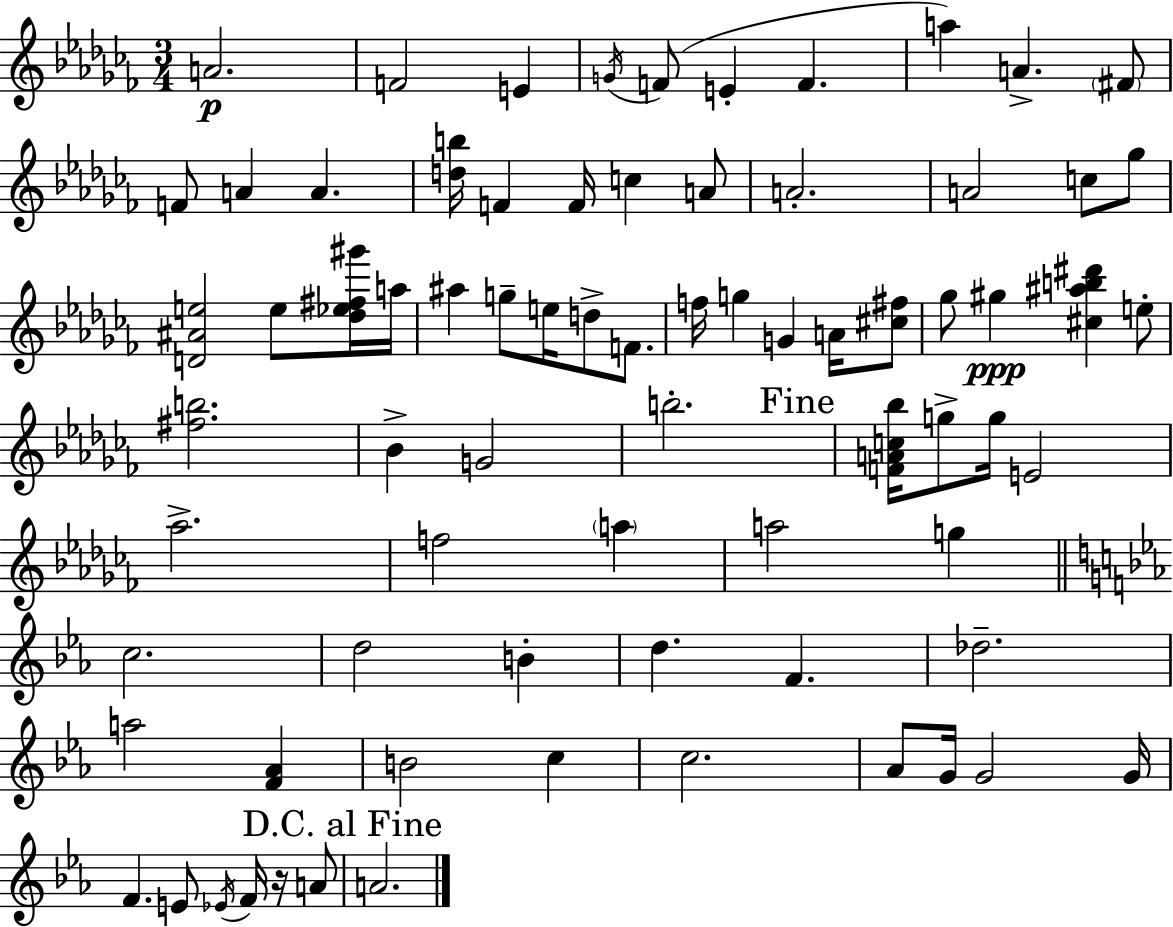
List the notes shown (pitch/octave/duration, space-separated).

A4/h. F4/h E4/q {G4/s} F4/e E4/q F4/q. A5/q A4/q. F#4/e F4/e A4/q A4/q. [D5,B5]/s F4/q F4/s C5/q A4/e A4/h. A4/h C5/e Gb5/e [D4,A#4,E5]/h E5/e [Db5,Eb5,F#5,G#6]/s A5/s A#5/q G5/e E5/s D5/e F4/e. F5/s G5/q G4/q A4/s [C#5,F#5]/e Gb5/e G#5/q [C#5,A#5,B5,D#6]/q E5/e [F#5,B5]/h. Bb4/q G4/h B5/h. [F4,A4,C5,Bb5]/s G5/e G5/s E4/h Ab5/h. F5/h A5/q A5/h G5/q C5/h. D5/h B4/q D5/q. F4/q. Db5/h. A5/h [F4,Ab4]/q B4/h C5/q C5/h. Ab4/e G4/s G4/h G4/s F4/q. E4/e {Eb4/s} F4/s R/s A4/e A4/h.